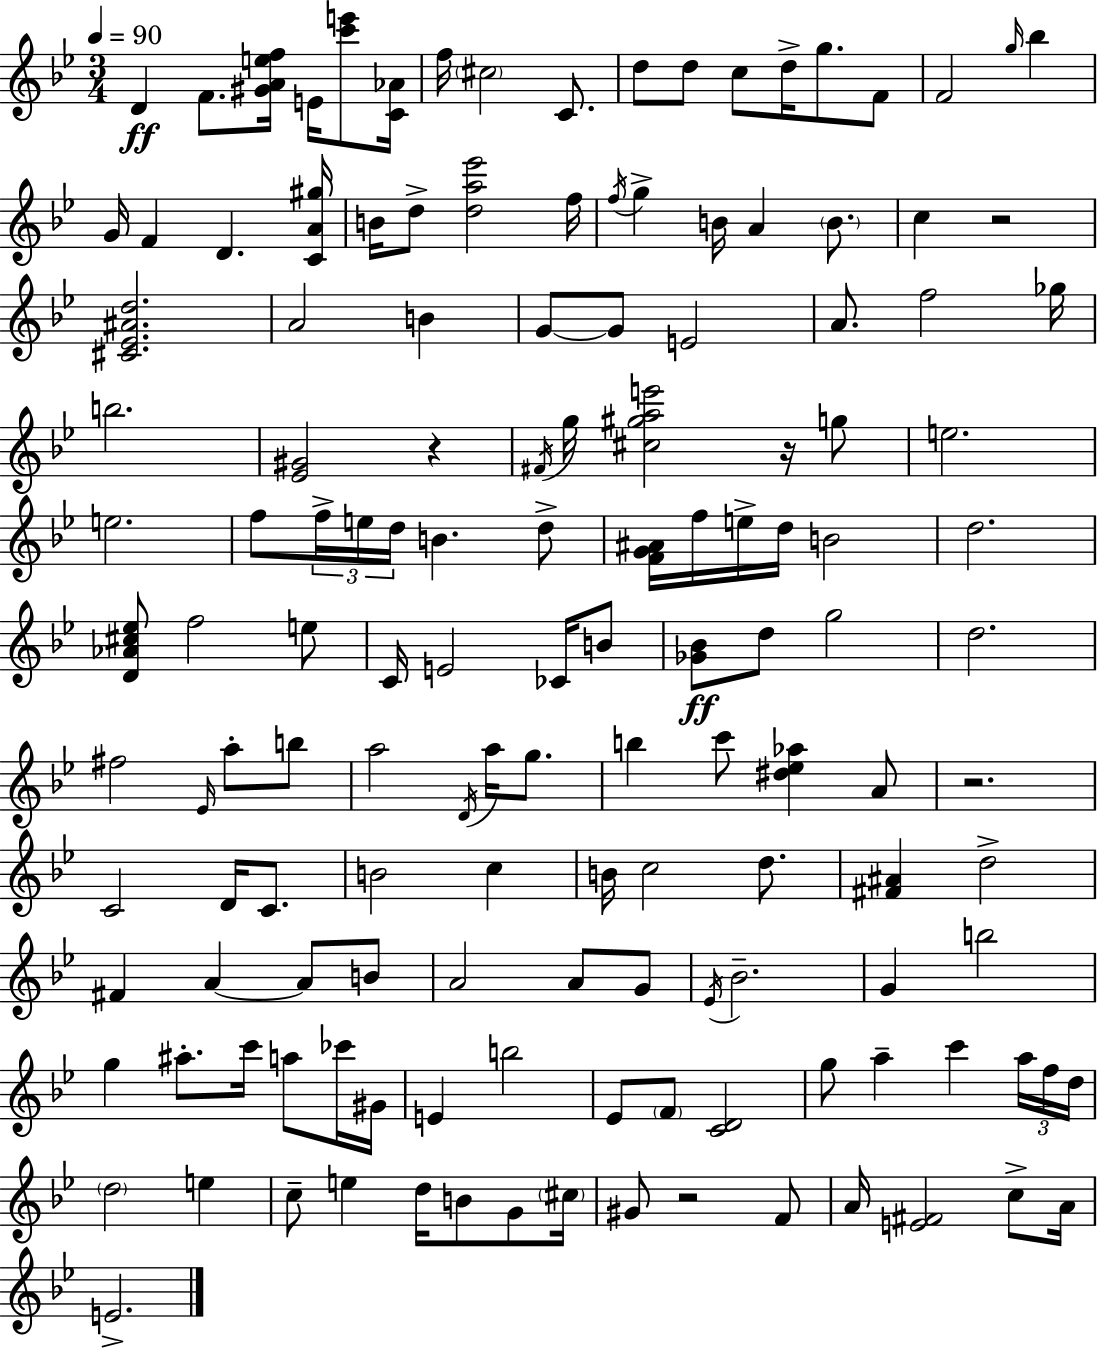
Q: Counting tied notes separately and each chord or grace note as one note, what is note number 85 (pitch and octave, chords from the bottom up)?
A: C4